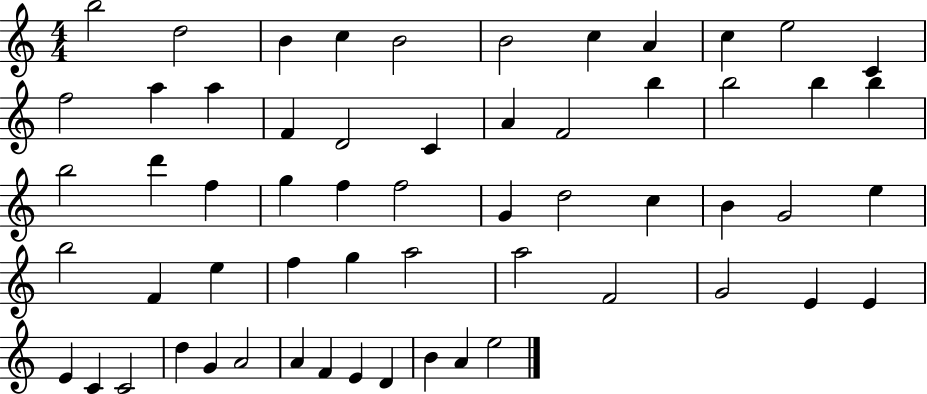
{
  \clef treble
  \numericTimeSignature
  \time 4/4
  \key c \major
  b''2 d''2 | b'4 c''4 b'2 | b'2 c''4 a'4 | c''4 e''2 c'4 | \break f''2 a''4 a''4 | f'4 d'2 c'4 | a'4 f'2 b''4 | b''2 b''4 b''4 | \break b''2 d'''4 f''4 | g''4 f''4 f''2 | g'4 d''2 c''4 | b'4 g'2 e''4 | \break b''2 f'4 e''4 | f''4 g''4 a''2 | a''2 f'2 | g'2 e'4 e'4 | \break e'4 c'4 c'2 | d''4 g'4 a'2 | a'4 f'4 e'4 d'4 | b'4 a'4 e''2 | \break \bar "|."
}